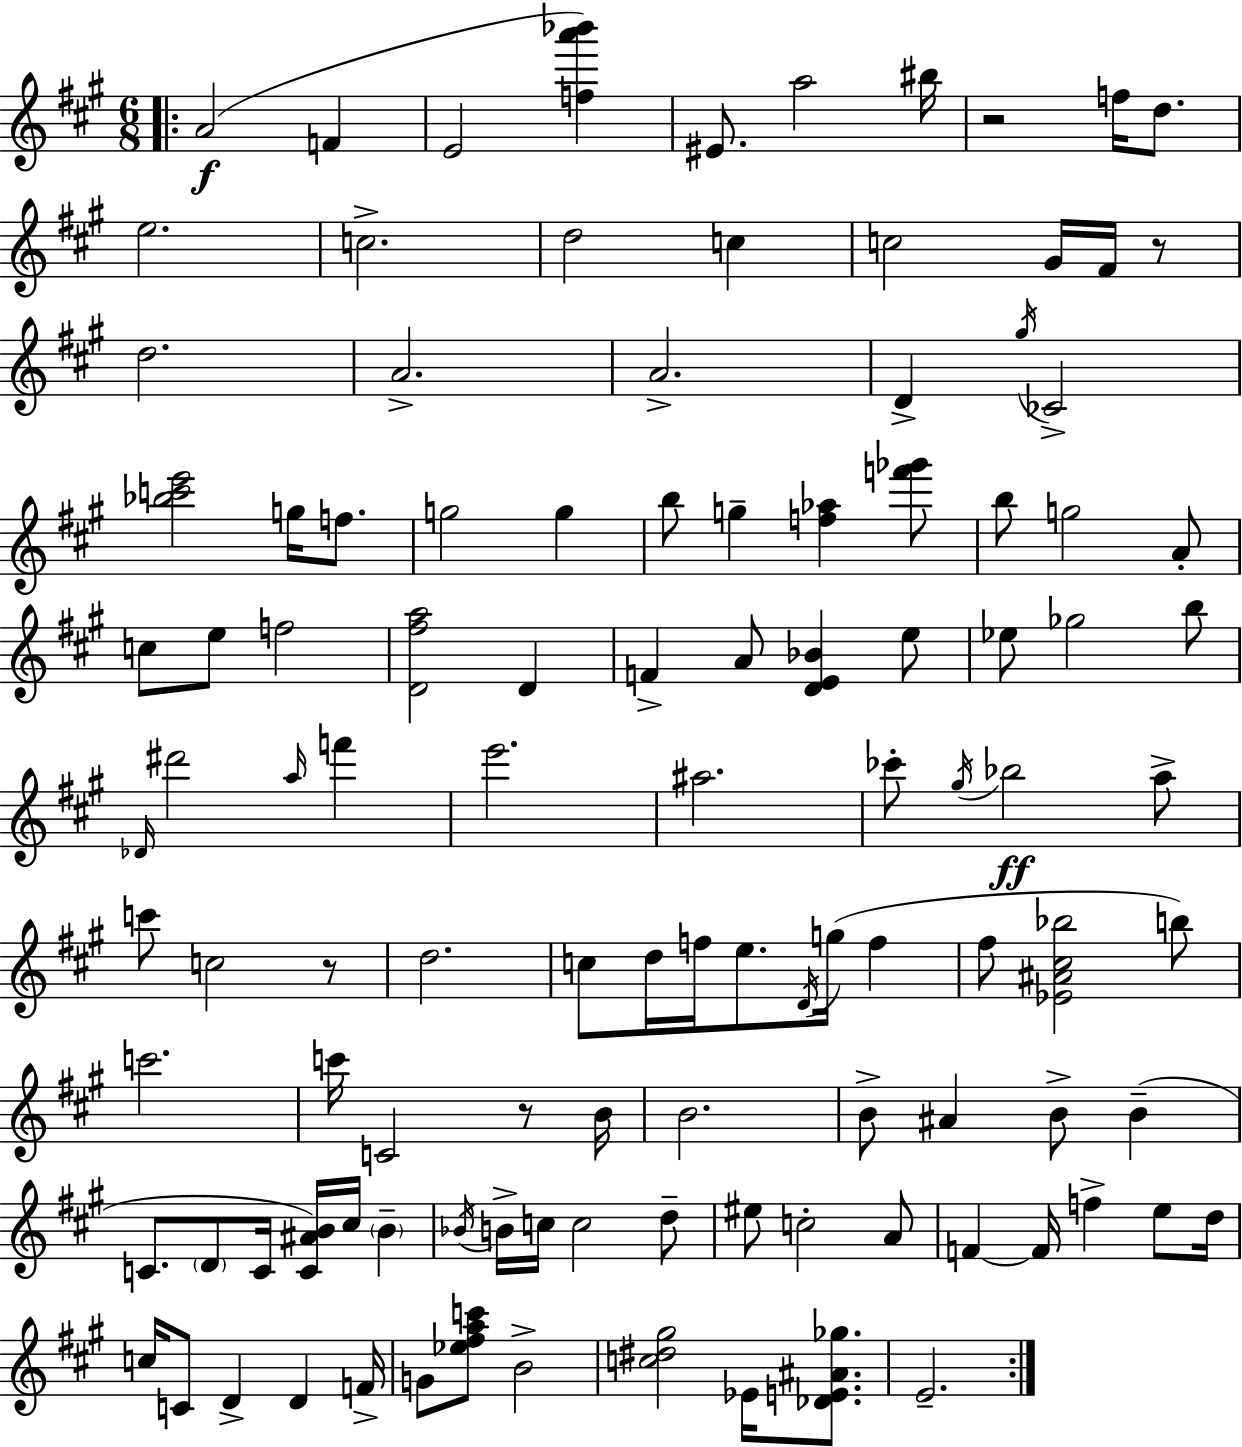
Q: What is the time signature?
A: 6/8